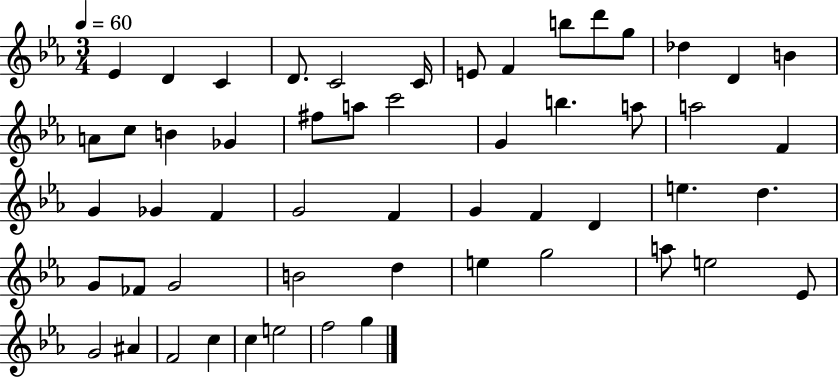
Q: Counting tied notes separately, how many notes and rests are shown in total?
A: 54